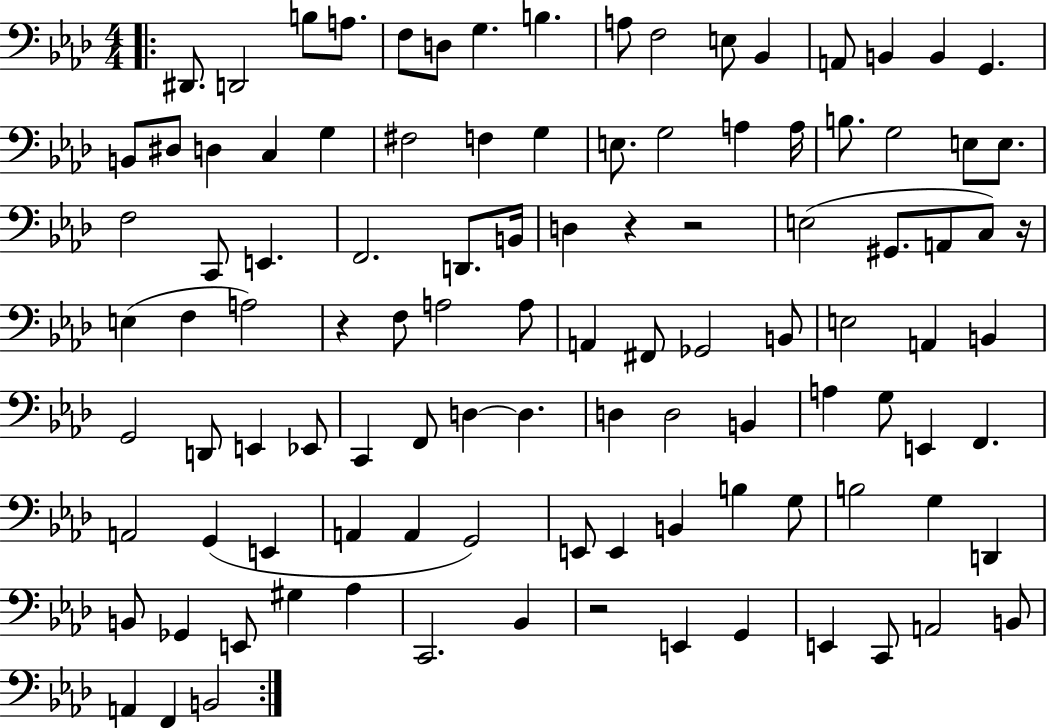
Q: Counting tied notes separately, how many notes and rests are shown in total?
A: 106